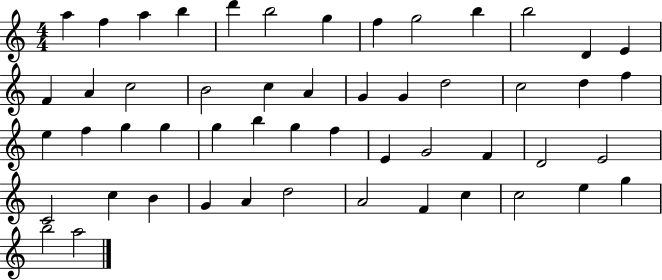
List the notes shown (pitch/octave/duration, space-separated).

A5/q F5/q A5/q B5/q D6/q B5/h G5/q F5/q G5/h B5/q B5/h D4/q E4/q F4/q A4/q C5/h B4/h C5/q A4/q G4/q G4/q D5/h C5/h D5/q F5/q E5/q F5/q G5/q G5/q G5/q B5/q G5/q F5/q E4/q G4/h F4/q D4/h E4/h C4/h C5/q B4/q G4/q A4/q D5/h A4/h F4/q C5/q C5/h E5/q G5/q B5/h A5/h